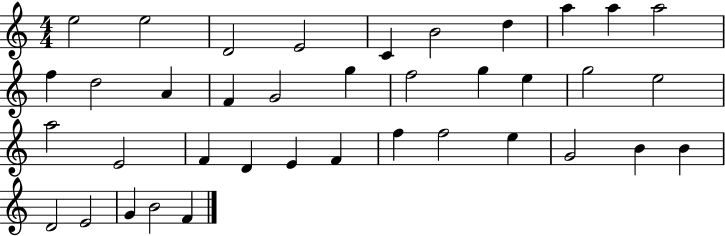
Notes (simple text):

E5/h E5/h D4/h E4/h C4/q B4/h D5/q A5/q A5/q A5/h F5/q D5/h A4/q F4/q G4/h G5/q F5/h G5/q E5/q G5/h E5/h A5/h E4/h F4/q D4/q E4/q F4/q F5/q F5/h E5/q G4/h B4/q B4/q D4/h E4/h G4/q B4/h F4/q